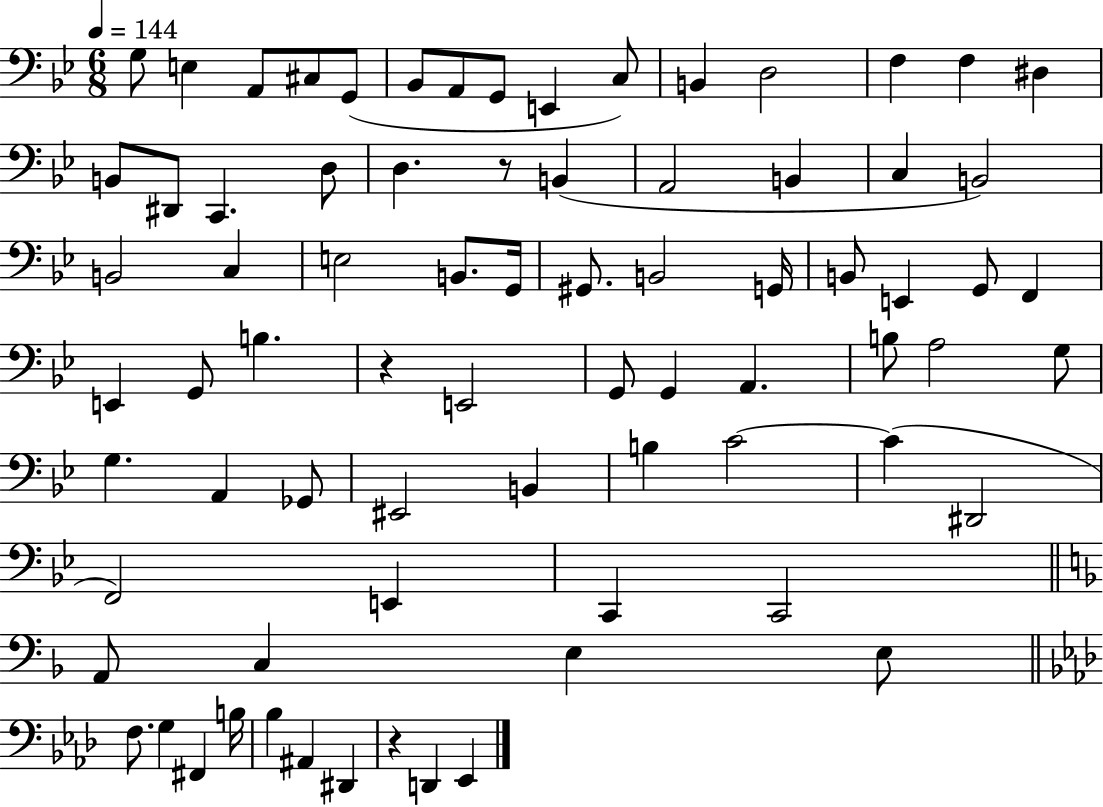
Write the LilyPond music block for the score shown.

{
  \clef bass
  \numericTimeSignature
  \time 6/8
  \key bes \major
  \tempo 4 = 144
  g8 e4 a,8 cis8 g,8( | bes,8 a,8 g,8 e,4 c8) | b,4 d2 | f4 f4 dis4 | \break b,8 dis,8 c,4. d8 | d4. r8 b,4( | a,2 b,4 | c4 b,2) | \break b,2 c4 | e2 b,8. g,16 | gis,8. b,2 g,16 | b,8 e,4 g,8 f,4 | \break e,4 g,8 b4. | r4 e,2 | g,8 g,4 a,4. | b8 a2 g8 | \break g4. a,4 ges,8 | eis,2 b,4 | b4 c'2~ | c'4( dis,2 | \break f,2) e,4 | c,4 c,2 | \bar "||" \break \key f \major a,8 c4 e4 e8 | \bar "||" \break \key aes \major f8. g4 fis,4 b16 | bes4 ais,4 dis,4 | r4 d,4 ees,4 | \bar "|."
}